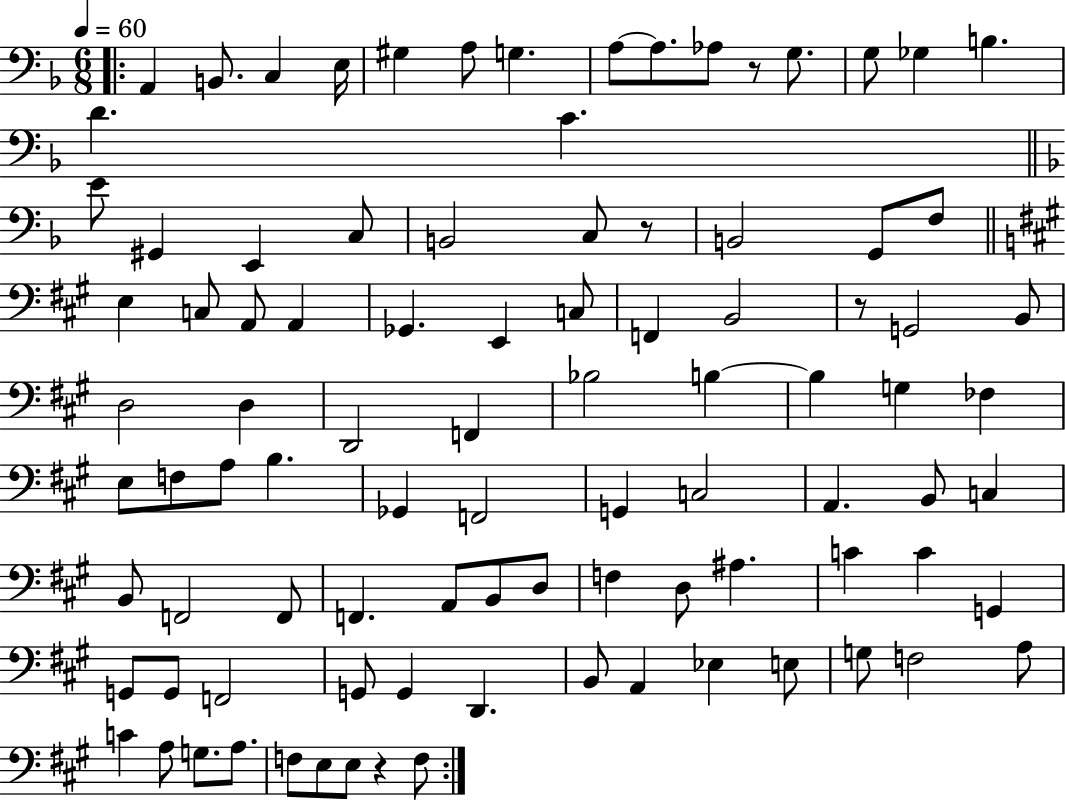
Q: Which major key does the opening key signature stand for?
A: F major